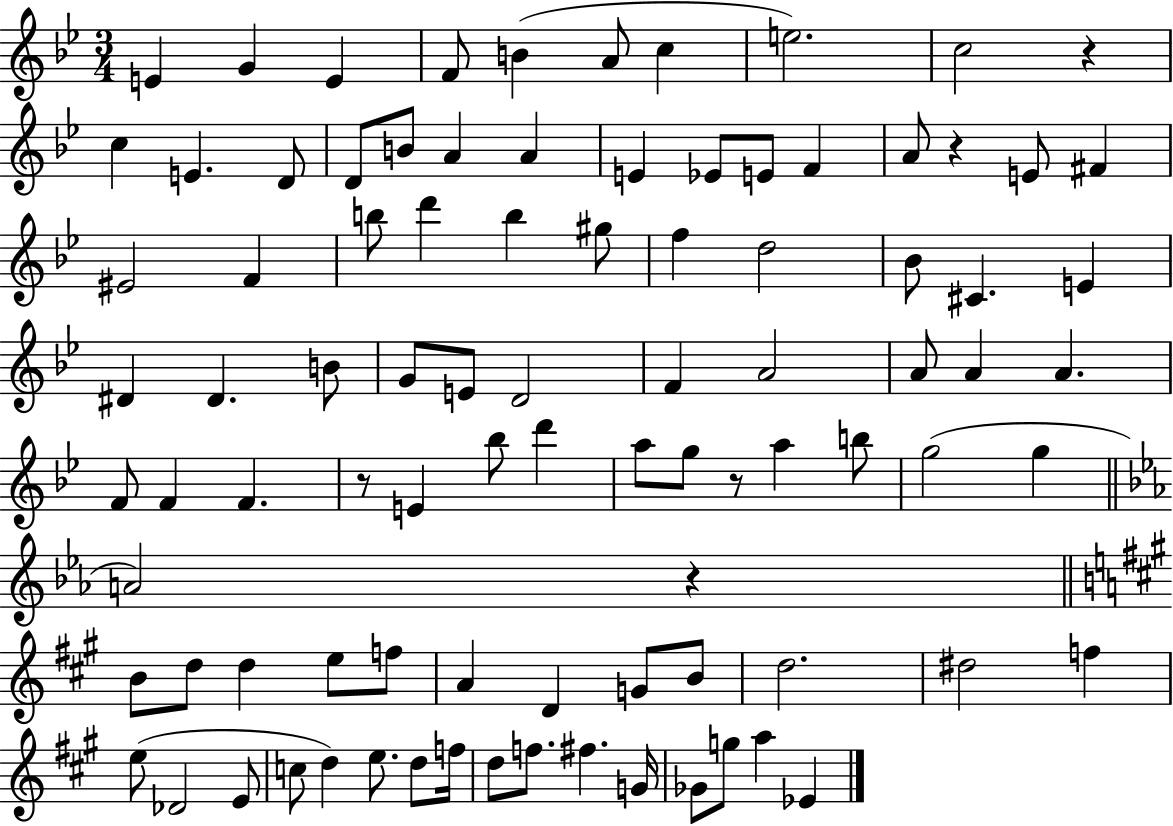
{
  \clef treble
  \numericTimeSignature
  \time 3/4
  \key bes \major
  e'4 g'4 e'4 | f'8 b'4( a'8 c''4 | e''2.) | c''2 r4 | \break c''4 e'4. d'8 | d'8 b'8 a'4 a'4 | e'4 ees'8 e'8 f'4 | a'8 r4 e'8 fis'4 | \break eis'2 f'4 | b''8 d'''4 b''4 gis''8 | f''4 d''2 | bes'8 cis'4. e'4 | \break dis'4 dis'4. b'8 | g'8 e'8 d'2 | f'4 a'2 | a'8 a'4 a'4. | \break f'8 f'4 f'4. | r8 e'4 bes''8 d'''4 | a''8 g''8 r8 a''4 b''8 | g''2( g''4 | \break \bar "||" \break \key ees \major a'2) r4 | \bar "||" \break \key a \major b'8 d''8 d''4 e''8 f''8 | a'4 d'4 g'8 b'8 | d''2. | dis''2 f''4 | \break e''8( des'2 e'8 | c''8 d''4) e''8. d''8 f''16 | d''8 f''8. fis''4. g'16 | ges'8 g''8 a''4 ees'4 | \break \bar "|."
}